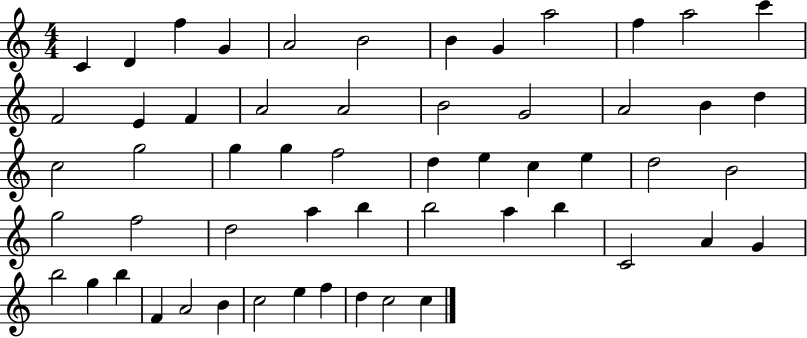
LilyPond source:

{
  \clef treble
  \numericTimeSignature
  \time 4/4
  \key c \major
  c'4 d'4 f''4 g'4 | a'2 b'2 | b'4 g'4 a''2 | f''4 a''2 c'''4 | \break f'2 e'4 f'4 | a'2 a'2 | b'2 g'2 | a'2 b'4 d''4 | \break c''2 g''2 | g''4 g''4 f''2 | d''4 e''4 c''4 e''4 | d''2 b'2 | \break g''2 f''2 | d''2 a''4 b''4 | b''2 a''4 b''4 | c'2 a'4 g'4 | \break b''2 g''4 b''4 | f'4 a'2 b'4 | c''2 e''4 f''4 | d''4 c''2 c''4 | \break \bar "|."
}